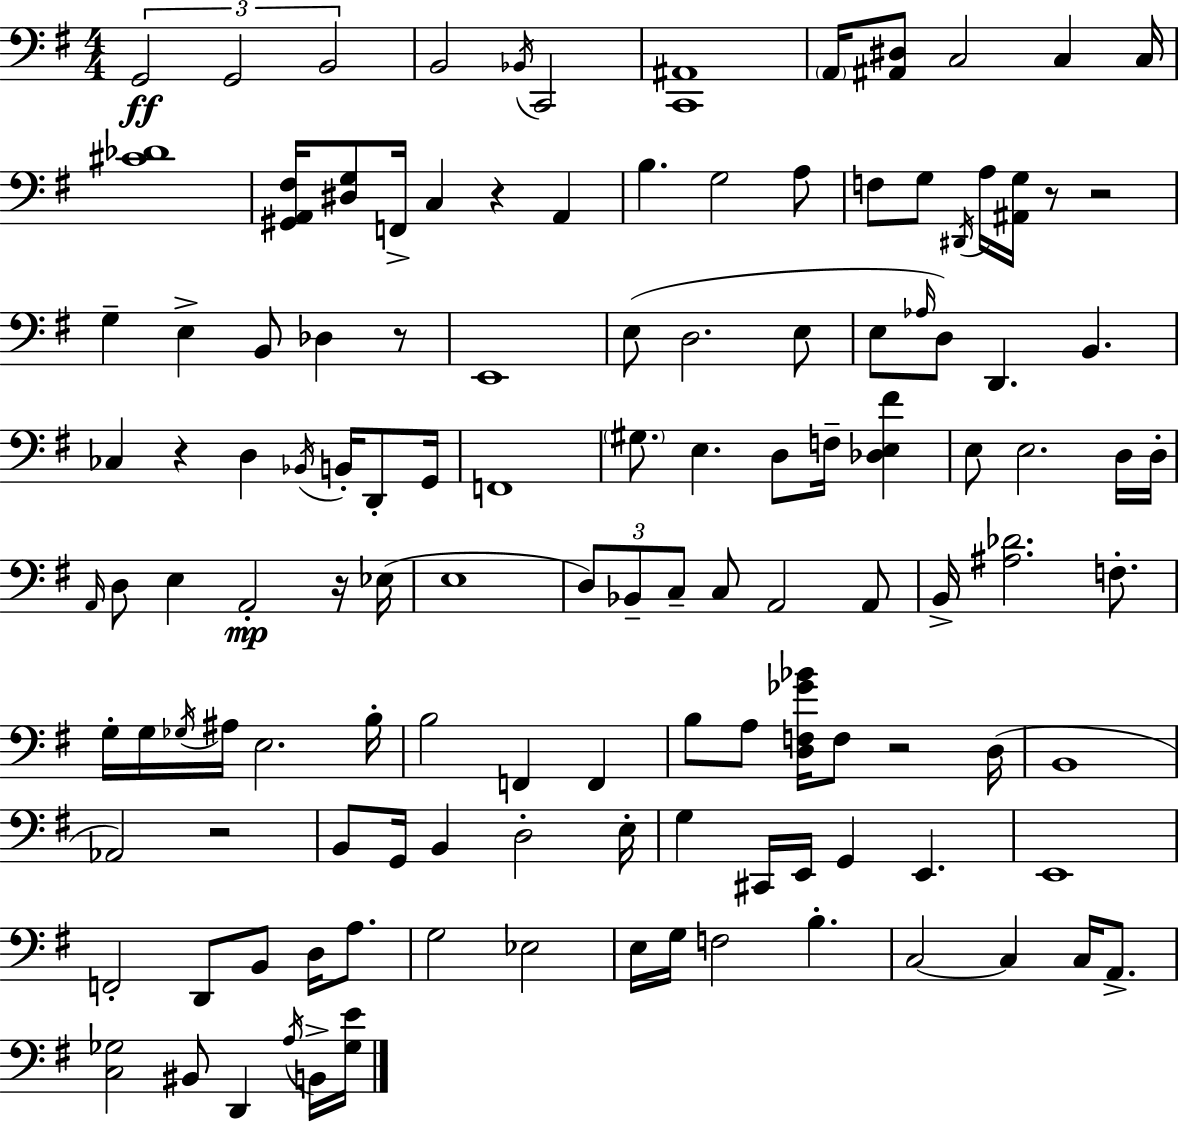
3(G2/h G2/h B2/h) B2/h {Bb2/s} C2/h [C2,A#2]/w A2/s [A#2,D#3]/e C3/h C3/q C3/s [C#4,Db4]/w [G#2,A2,F#3]/s [D#3,G3]/e F2/s C3/q R/q A2/q B3/q. G3/h A3/e F3/e G3/e {D#2/s} A3/s [A#2,G3]/s R/e R/h G3/q E3/q B2/e Db3/q R/e E2/w E3/e D3/h. E3/e E3/e {Ab3/s} D3/e D2/q. B2/q. Cb3/q R/q D3/q {Bb2/s} B2/s D2/e G2/s F2/w G#3/e. E3/q. D3/e F3/s [Db3,E3,F#4]/q E3/e E3/h. D3/s D3/s {A2/s} D3/e E3/q A2/h R/s Eb3/s E3/w 3(D3/e Bb2/e C3/e) C3/e A2/h A2/e B2/s [A#3,Db4]/h. F3/e. G3/s G3/s {Gb3/s} A#3/s E3/h. B3/s B3/h F2/q F2/q B3/e A3/e [D3,F3,Gb4,Bb4]/s F3/e R/h D3/s B2/w Ab2/h R/h B2/e G2/s B2/q D3/h E3/s G3/q C#2/s E2/s G2/q E2/q. E2/w F2/h D2/e B2/e D3/s A3/e. G3/h Eb3/h E3/s G3/s F3/h B3/q. C3/h C3/q C3/s A2/e. [C3,Gb3]/h B#2/e D2/q {A3/s} B2/s [Gb3,E4]/s